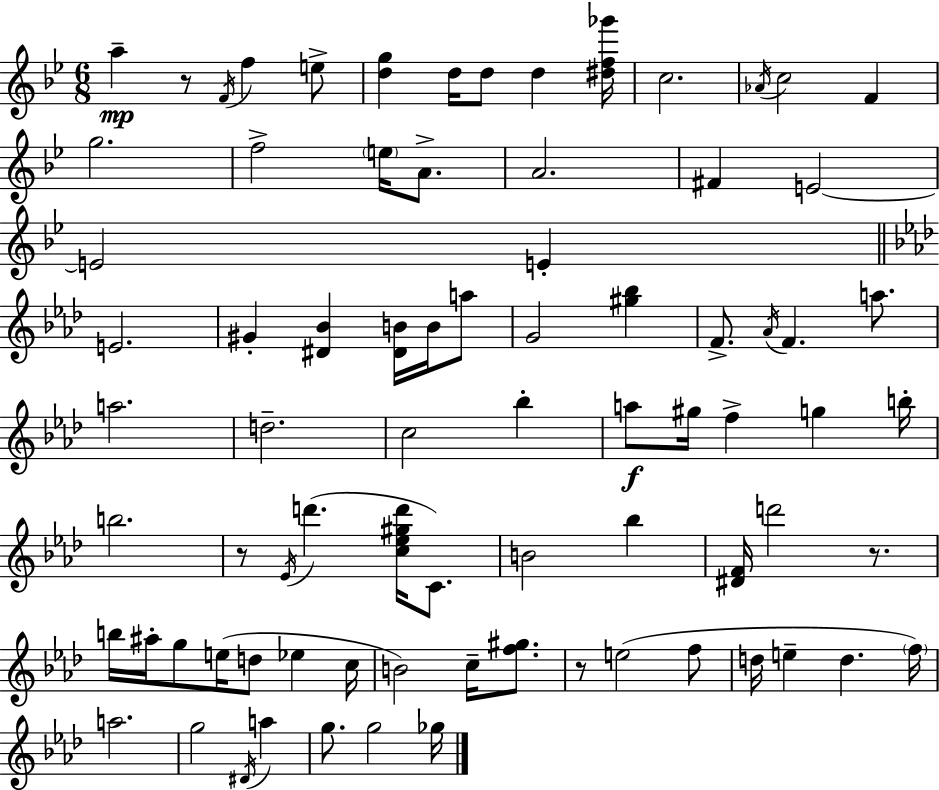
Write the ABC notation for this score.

X:1
T:
M:6/8
L:1/8
K:Bb
!mp!!tenuto!a2 z {/F/2} f2 !accent!=e | [dg]2 d/2 d d2 [^df_g']/2 | c6 | {/_A/2} c4 F2 |
g6 | !accent!f4 =e/2 !accent!A3/2 | A6 | ^F2 =E4- |
=E4 .=E2 ||
K:Fm
=E6 | .^G2 [^DB]2 [^D=B]/2 =B/2 =a | G4 [^gb]2 | !accent!F3/2 {/A/2} F3 =a3/2 |
=a6 | !tenuto!=d6 | c4 .b2 | !f!=a ^g/2 !accent!f2 =g2 .=b/2 |
=b6 | z {/E/2} (=d'3 [ce^g=d']/2 C3/2) | =B4 _b2 | [^DF]/2 =d'4 z3/2 |
=b/2 .^a/2 g (=e/2 =d _e2 c/2 | =B4) !tenuto!c/2 [f^g]3/2 | z (=e4 f | =d/2 !tenuto!=e2 =d3 f/2) |
=a6 | g4 {/^D/2} =a2 | g3/2 g4 _g/2 |]